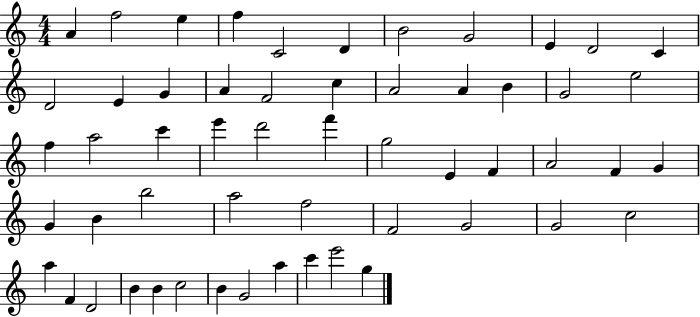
{
  \clef treble
  \numericTimeSignature
  \time 4/4
  \key c \major
  a'4 f''2 e''4 | f''4 c'2 d'4 | b'2 g'2 | e'4 d'2 c'4 | \break d'2 e'4 g'4 | a'4 f'2 c''4 | a'2 a'4 b'4 | g'2 e''2 | \break f''4 a''2 c'''4 | e'''4 d'''2 f'''4 | g''2 e'4 f'4 | a'2 f'4 g'4 | \break g'4 b'4 b''2 | a''2 f''2 | f'2 g'2 | g'2 c''2 | \break a''4 f'4 d'2 | b'4 b'4 c''2 | b'4 g'2 a''4 | c'''4 e'''2 g''4 | \break \bar "|."
}